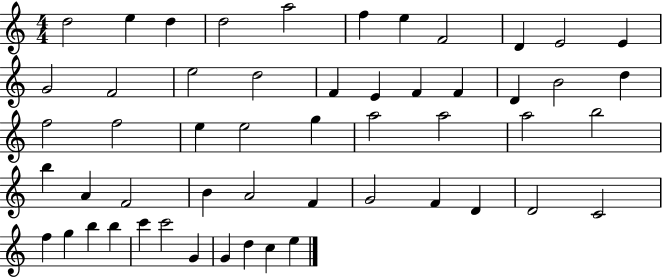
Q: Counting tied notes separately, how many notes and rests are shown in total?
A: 53